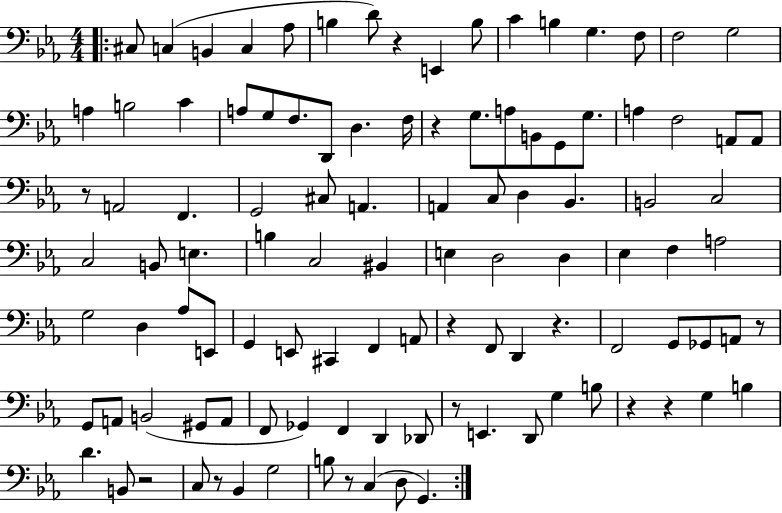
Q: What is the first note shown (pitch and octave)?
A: C#3